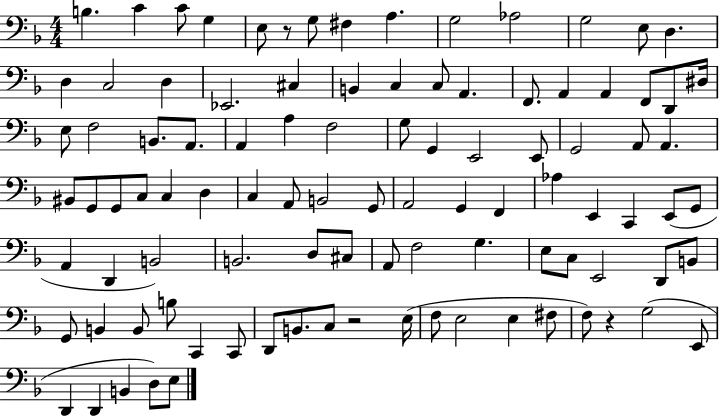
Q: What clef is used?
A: bass